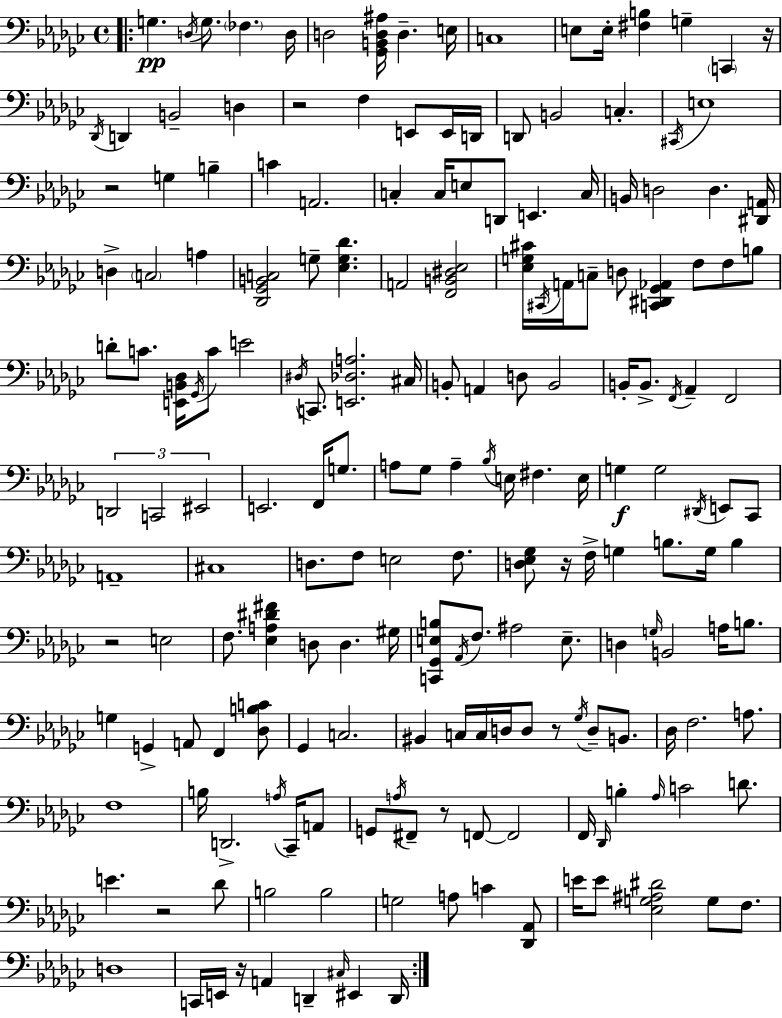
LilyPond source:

{
  \clef bass
  \time 4/4
  \defaultTimeSignature
  \key ees \minor
  \repeat volta 2 { \bar ".|:" g4.\pp \acciaccatura { d16 } g8. \parenthesize fes4. d16 | d2 <ges, b, d ais>16 d4.-- e16 | c1 | e8 e16-. <fis b>4 g4-- \parenthesize c,4 r16 | \break \acciaccatura { des,16 } d,4 b,2-- d4 | r2 f4 e,8 e,16 d,16 | d,8 b,2 c4.-. | \acciaccatura { cis,16 } e1 | \break r2 g4 b4-- | c'4 a,2. | c4-. c16 e8 d,8 e,4. c16 | b,16 d2 d4. <dis, a,>16 | \break d4-> \parenthesize c2 a4 | <des, ges, b, c>2 g8-- <ees g des'>4. | a,2 <f, b, dis ees>2 | <ees g cis'>16 \acciaccatura { cis,16 } a,16 c8-- d8 <c, dis, ges, aes,>4 f8 f8 b8 | \break d'8-. c'8. <e, b, des>16 \acciaccatura { ges,16 } c'8 e'2 | \acciaccatura { dis16 } c,8. <e, des a>2. cis16 | b,8-. a,4 d8 b,2 | b,16-. b,8.-> \acciaccatura { f,16 } aes,4-- f,2 | \break \tuplet 3/2 { d,2 c,2 eis,2 } | e,2. f,16 g8. | a8 ges8 a4-- \acciaccatura { bes16 } e16 fis4. e16 | g4\f g2 \acciaccatura { dis,16 } e,8 ces,8 | \break a,1-- | cis1 | d8. f8 e2 f8. | <d ees ges>8 r16 f16-> g4 b8. g16 b4 | \break r2 e2 | f8. <ees a dis' fis'>4 d8 d4. gis16 | <c, ges, e b>8 \acciaccatura { aes,16 } f8. ais2 e8.-- | d4 \grace { g16 } b,2 a16 b8. | \break g4 g,4-> a,8 f,4 <des b c'>8 | ges,4 c2. | bis,4 c16 c16 d16 d8 r8 \acciaccatura { ges16 } d8-- b,8. | des16 f2. a8. | \break f1 | b16 d,2.-> \acciaccatura { a16 } ces,16-- a,8 | g,8 \acciaccatura { a16 } fis,8-- r8 f,8~ f,2 | f,16 \grace { des,16 } b4-. \grace { aes16 } c'2 d'8. | \break e'4. r2 des'8 | b2 b2 | g2 a8 c'4 <des, aes,>8 | e'16 e'8 <ees g ais dis'>2 g8 f8. | \break d1 | c,16 e,16 r16 a,4 d,4-- \grace { cis16 } eis,4 d,16 | }
}